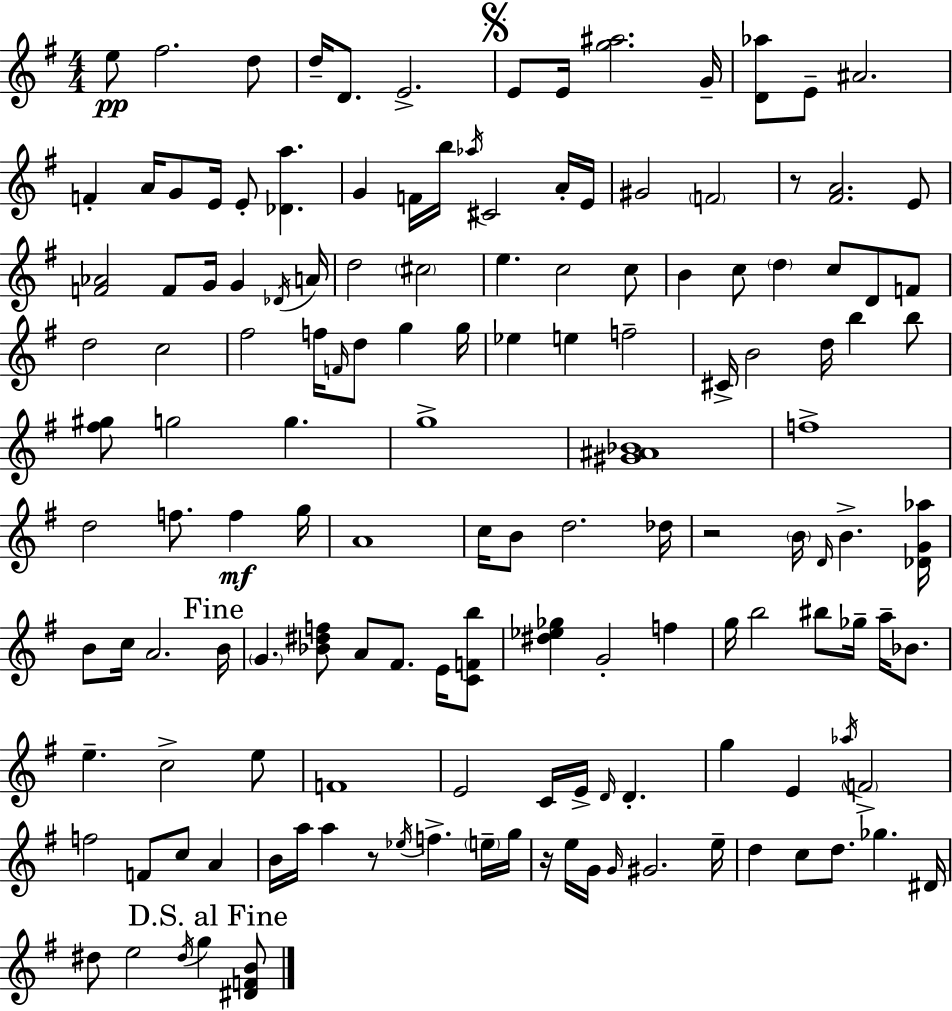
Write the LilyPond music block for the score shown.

{
  \clef treble
  \numericTimeSignature
  \time 4/4
  \key g \major
  e''8\pp fis''2. d''8 | d''16-- d'8. e'2.-> | \mark \markup { \musicglyph "scripts.segno" } e'8 e'16 <g'' ais''>2. g'16-- | <d' aes''>8 e'8-- ais'2. | \break f'4-. a'16 g'8 e'16 e'8-. <des' a''>4. | g'4 f'16 b''16 \acciaccatura { aes''16 } cis'2 a'16-. e'16 | gis'2 \parenthesize f'2 | r8 <fis' a'>2. e'8 | \break <f' aes'>2 f'8 g'16 g'4 \acciaccatura { des'16 } a'16 | d''2 \parenthesize cis''2 | e''4. c''2 c''8 | b'4 c''8 \parenthesize d''4 c''8 d'8 f'8 | \break d''2 c''2 | fis''2 f''16 \grace { f'16 } d''8 g''4 g''16 | ees''4 e''4 f''2-- | cis'16-> b'2 d''16 b''4 b''8 | \break <fis'' gis''>8 g''2 g''4. | g''1-> | <gis' ais' bes'>1 | f''1-> | \break d''2 f''8. f''4\mf g''16 | a'1 | c''16 b'8 d''2. des''16 | r2 \parenthesize b'16 \grace { d'16 } b'4.-> <des' g' aes''>16 | \break b'8 c''16 a'2. b'16 | \once \override Score.RehearsalMark.break-visibility = #begin-of-line-invisible \once \override Score.RehearsalMark.self-alignment-X = #RIGHT \mark "Fine" \parenthesize g'4. <bes' dis'' f''>8 a'8 fis'8. e'16 <c' f' b''>8 | <dis'' ees'' ges''>4 g'2-. f''4 | g''16 b''2 bis''8 ges''16-- a''16-- bes'8. | \break e''4.-- c''2-> e''8 | f'1 | e'2 c'16 e'16-> \grace { d'16 } d'4.-. | g''4 e'4 \acciaccatura { aes''16 } \parenthesize f'2-> | \break f''2 f'8 c''8 a'4 | b'16 a''16 a''4 r8 \acciaccatura { ees''16 } f''4.-> \parenthesize e''16-- g''16 | r16 e''16 g'16 \grace { g'16 } gis'2. e''16-- | d''4 c''8 d''8. ges''4. dis'16 | \break dis''8 e''2 \acciaccatura { dis''16 } g''4 <dis' f' b'>8 | \once \override Score.RehearsalMark.break-visibility = #begin-of-line-invisible \once \override Score.RehearsalMark.self-alignment-X = #RIGHT \mark "D.S. al Fine" \bar "|."
}